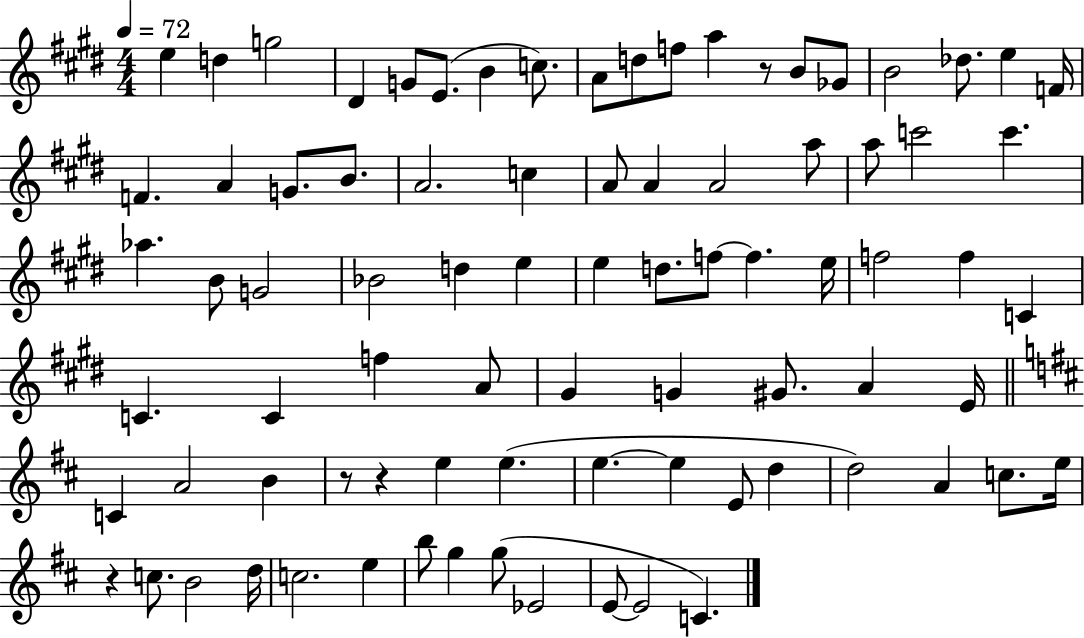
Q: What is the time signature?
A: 4/4